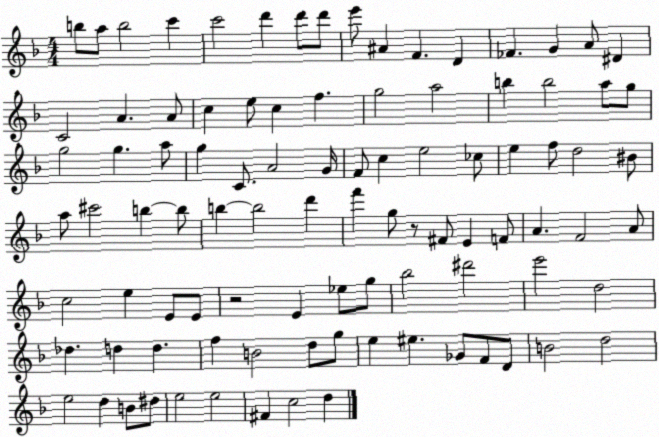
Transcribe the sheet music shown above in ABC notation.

X:1
T:
M:4/4
L:1/8
K:F
=b a =b4 c'2 | c'4 d'2 d' d' | e' ^A2 F3 D2 | _F3 G2 A ^D2 |
C4 A3 A | c2 e c2 f3 | g4 a4 | =b2 =b4 a g |
g4 g3 a | g2 C3/2 A4 G/2 | F c2 e4 _c | e2 f d4 ^B |
a ^c'4 =b2- =b | =b2- =b4 d'2 | f'2 g z ^F E2 =F | A3 F4 A |
c4 e2 E E | z4 E2 _e g | b4 ^d'4 | e'4 d4 |
_d3 =d2 =d3 | f2 =B4 d g | e2 ^e3 _G F D | =B4 d4 |
e4 d2 =B ^d | e4 e4 | ^F2 c4 d2 |]